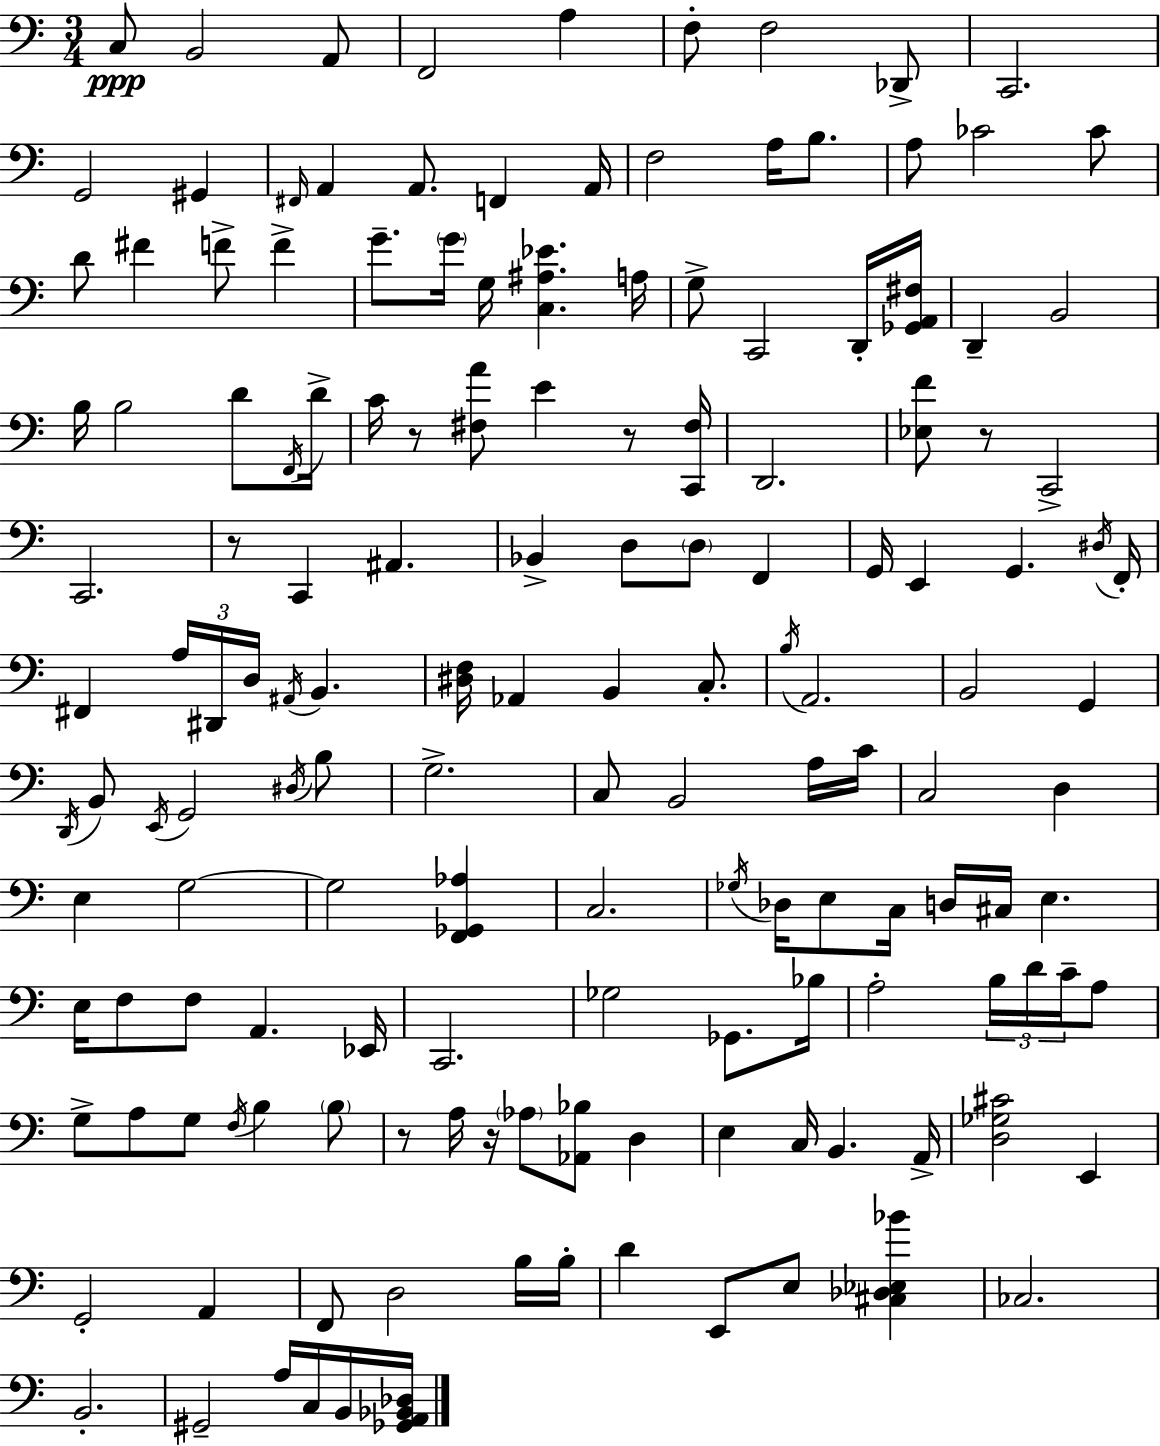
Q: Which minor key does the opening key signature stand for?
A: A minor